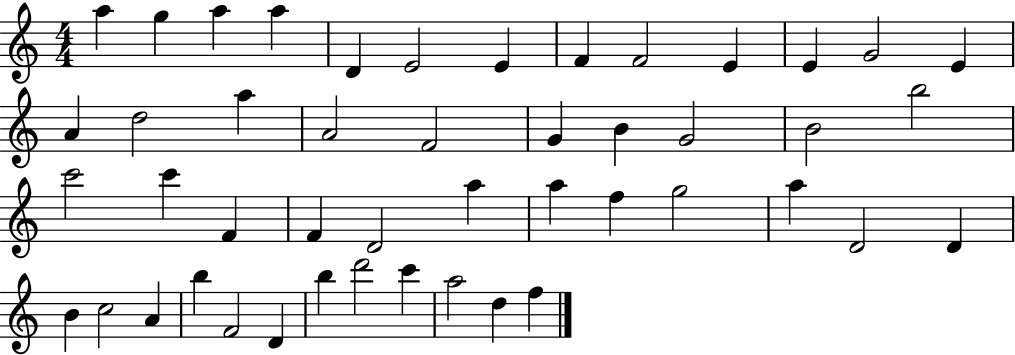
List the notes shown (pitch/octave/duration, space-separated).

A5/q G5/q A5/q A5/q D4/q E4/h E4/q F4/q F4/h E4/q E4/q G4/h E4/q A4/q D5/h A5/q A4/h F4/h G4/q B4/q G4/h B4/h B5/h C6/h C6/q F4/q F4/q D4/h A5/q A5/q F5/q G5/h A5/q D4/h D4/q B4/q C5/h A4/q B5/q F4/h D4/q B5/q D6/h C6/q A5/h D5/q F5/q